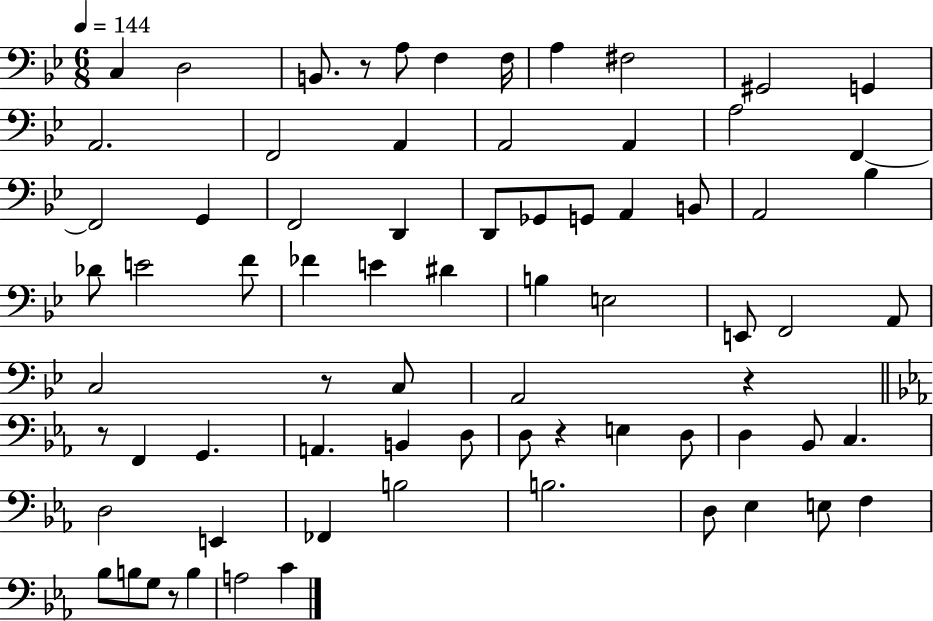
X:1
T:
M:6/8
L:1/8
Q:1/4=144
K:Bb clef=bass
C,2 D,4 | =B,,3/2 z A, F,2 F,/2 | A,2 ^F,4 | ^G,,4 =G,,2 |
A,,6 | F,,4 A,,2 | A,,4 A,,2 | A,4 F,,2- |
F,,4 G,,2 | F,,4 D,,2 | D,, _G,, =G,, A,,2 =B,, | A,,4 B,2 |
_D =E4 F | _F2 =E2 ^D2 | =B,2 =E,4 | =E,, F,,4 A,, |
C,4 z C, | A,,4 z2 ||
K:Eb clef=bass
z F,,2 G,,3 | =A,,3 =B,,2 D, | D, z2 =E,2 D, | D,2 B,, C,3 |
D,4 =E,,2 | _F,,2 =B,4 | =B,6 | D, E,2 =E, F,2 |
B, =B, G, z =B,2 | =A,4 C2 |]